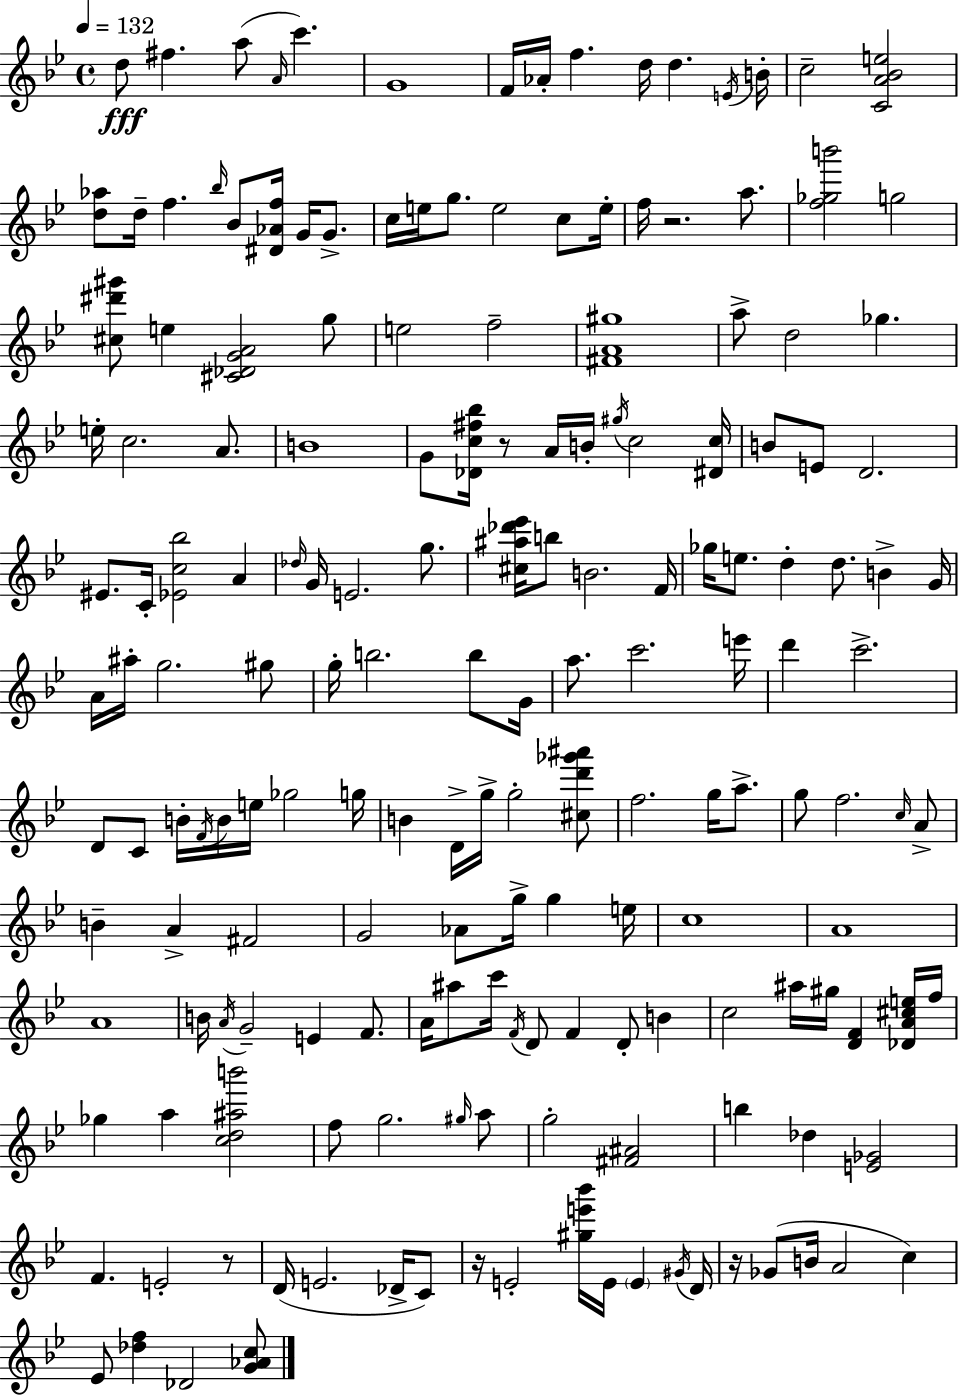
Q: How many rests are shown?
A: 5